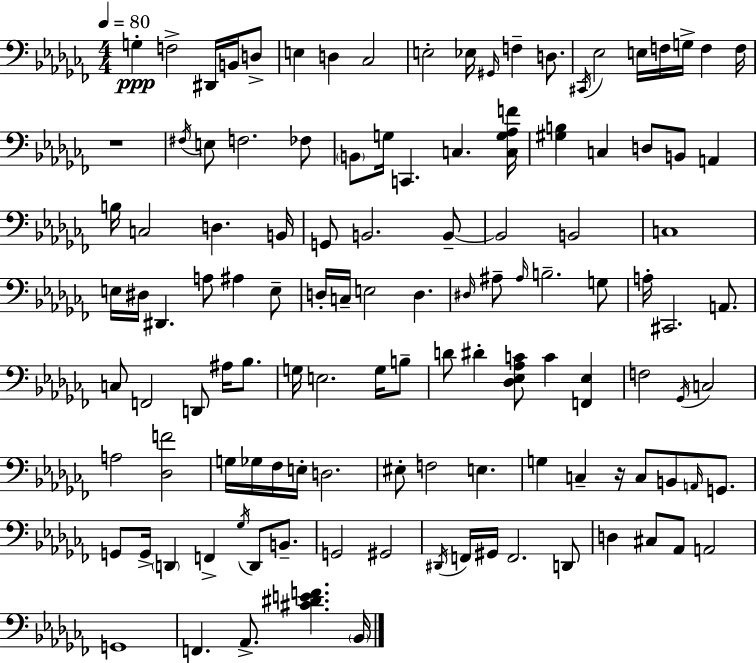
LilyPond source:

{
  \clef bass
  \numericTimeSignature
  \time 4/4
  \key aes \minor
  \tempo 4 = 80
  g4-.\ppp f2-> dis,16 b,16 d8-> | e4 d4 ces2 | e2-. ees16 \grace { gis,16 } f4-- d8. | \acciaccatura { cis,16 } ees2 e16 f16 g16-> f4 f16 | \break r1 | \acciaccatura { fis16 } e8 f2. fes8 | \parenthesize b,8 g16 c,4. c4. <c g aes f'>16 | <gis b>4 c4 d8 b,8 a,4 | \break b16 c2 d4. b,16 | g,8 b,2. b,8--~ | b,2 b,2 | c1 | \break e16 dis16 dis,4. a8 ais4 e8-- | d16-. c16-- e2 d4. | \grace { dis16 } ais8-- \grace { ais16 } b2.-- g8 | a16-. cis,2. a,8. | \break c8 f,2 d,8 ais16 bes8. | g16 e2. g16 b8-- | d'8 dis'4-. <des ees aes c'>8 c'4 <f, ees>4 | f2 \acciaccatura { ges,16 } c2 | \break a2 <des f'>2 | g16 ges16 fes16 e16-. d2. | eis8-. f2 e4. | g4 c4-- r16 c8 b,8 \grace { a,16 } g,8. | \break g,8 g,16-> \parenthesize d,4 f,4-> \acciaccatura { ges16 } d,8 b,8.-- | g,2 gis,2 | \acciaccatura { dis,16 } f,16 gis,16 f,2. d,8 | d4 cis8 aes,8 a,2 | \break g,1 | f,4. aes,8.-> <cis' dis' e' f'>4. \parenthesize bes,16 | \bar "|."
}